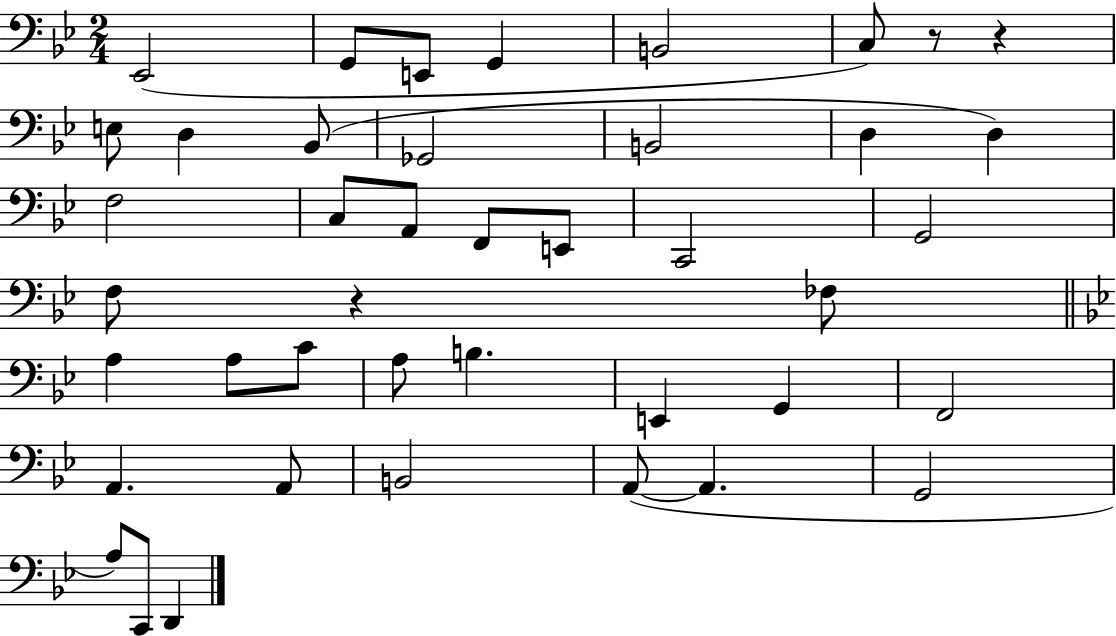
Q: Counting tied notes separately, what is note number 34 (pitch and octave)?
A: A2